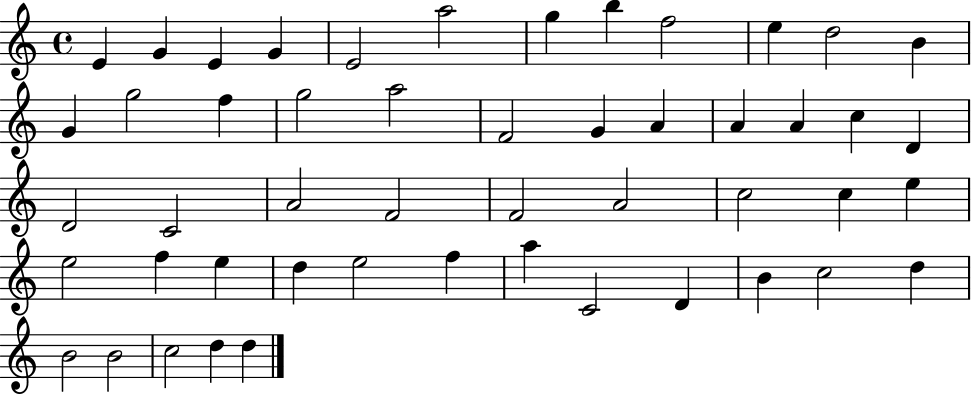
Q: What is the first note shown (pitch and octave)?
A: E4